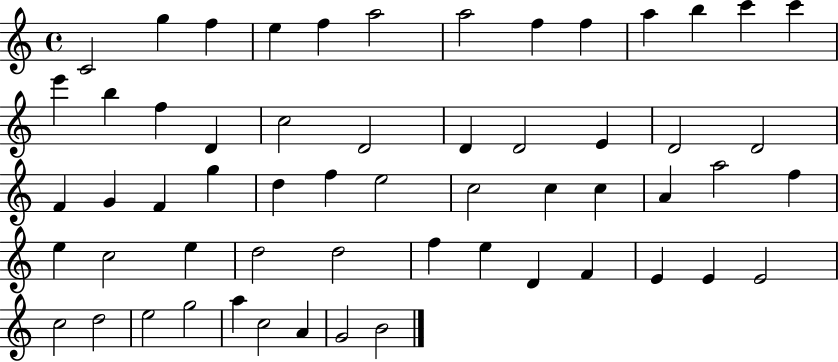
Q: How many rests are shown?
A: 0